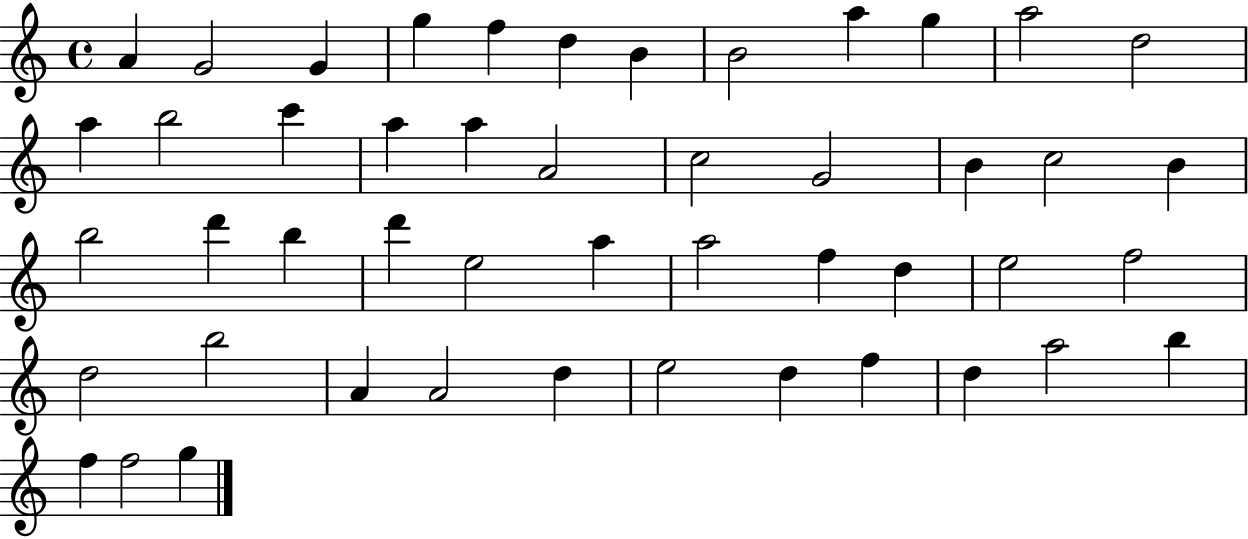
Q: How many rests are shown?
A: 0